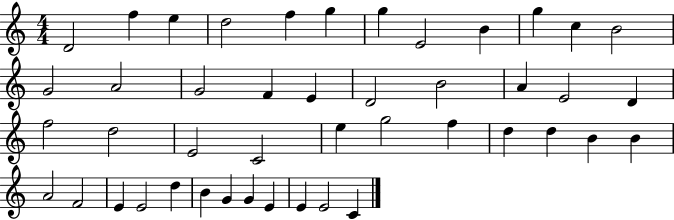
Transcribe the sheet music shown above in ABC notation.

X:1
T:
M:4/4
L:1/8
K:C
D4 f2 e2 | d4 f2 g2 | g2 E4 B2 | g2 c2 B4 |
G4 A4 | G4 F2 E2 | D4 B4 | A2 E4 D2 |
f4 d4 | E4 C4 | e2 g4 f2 | d2 d2 B2 B2 |
A4 F4 | E2 E4 d2 | B2 G2 G2 E2 | E2 E4 C2 |]